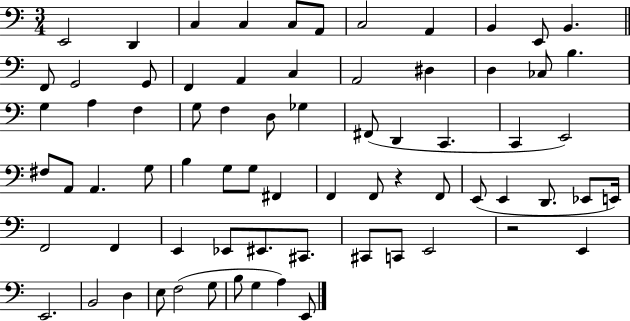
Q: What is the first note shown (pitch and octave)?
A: E2